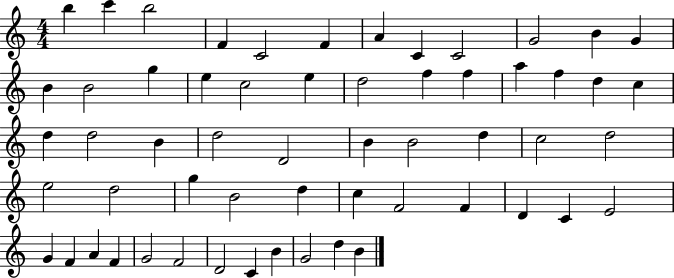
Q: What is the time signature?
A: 4/4